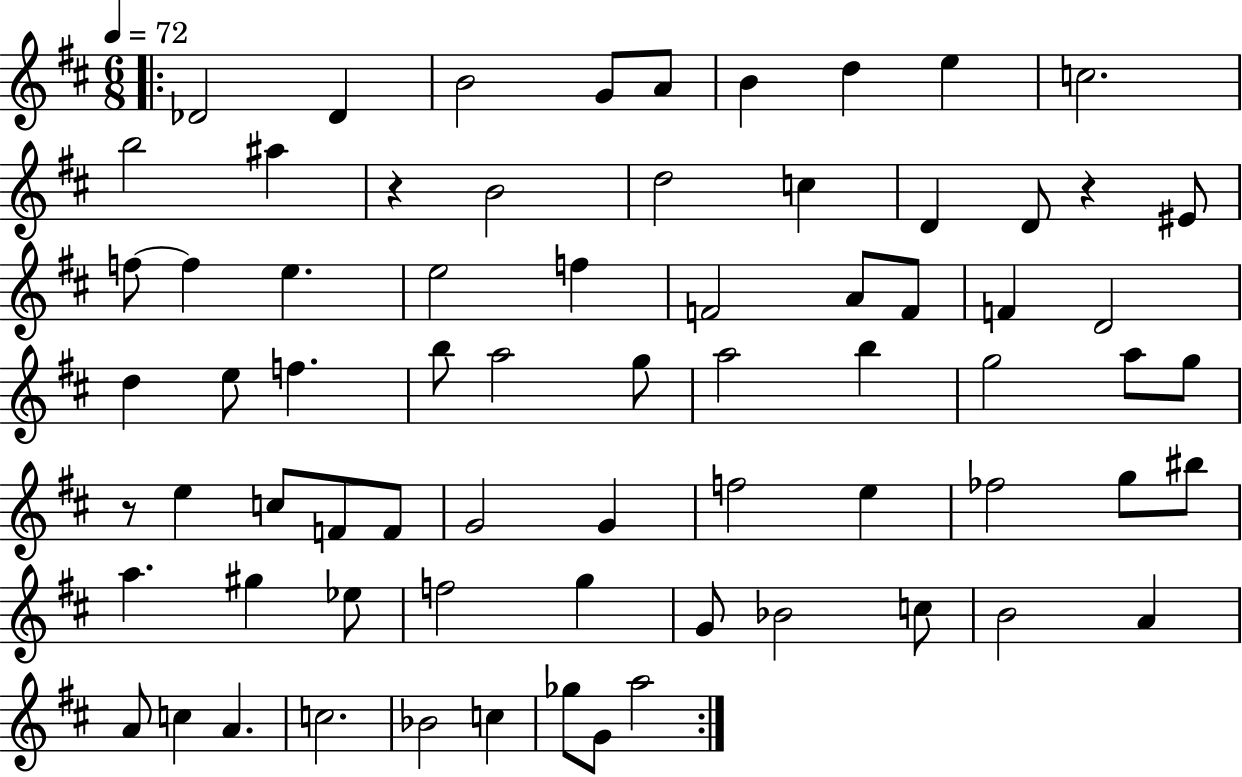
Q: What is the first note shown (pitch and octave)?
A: Db4